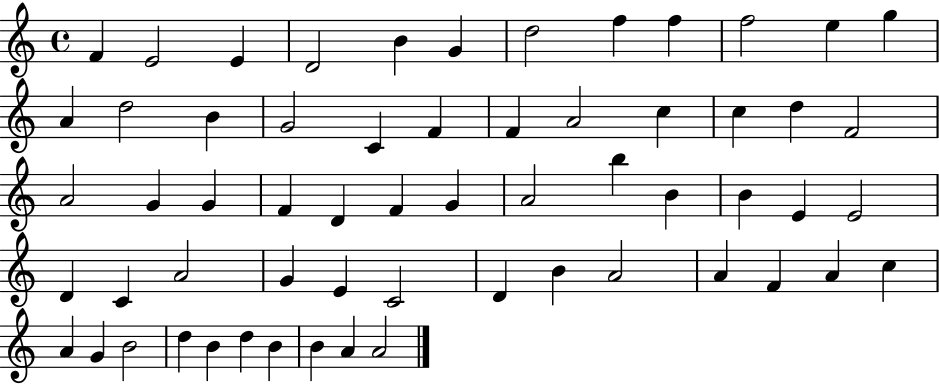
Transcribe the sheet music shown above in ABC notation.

X:1
T:
M:C
L:1/8
K:C
F2 E4 E2 | D4 B2 G2 | d4 f2 f2 | f4 e2 g2 |
A2 d4 B2 | G4 C2 F2 | F2 A4 c2 | c2 d2 F4 |
A4 G2 G2 | F2 D2 F2 G2 | A4 b2 B2 | B2 E2 E4 |
D2 C2 A4 | G2 E2 C4 | D2 B2 A4 | A2 F2 A2 c2 |
A2 G2 B4 | d2 B2 d2 B2 | B2 A2 A4 |]